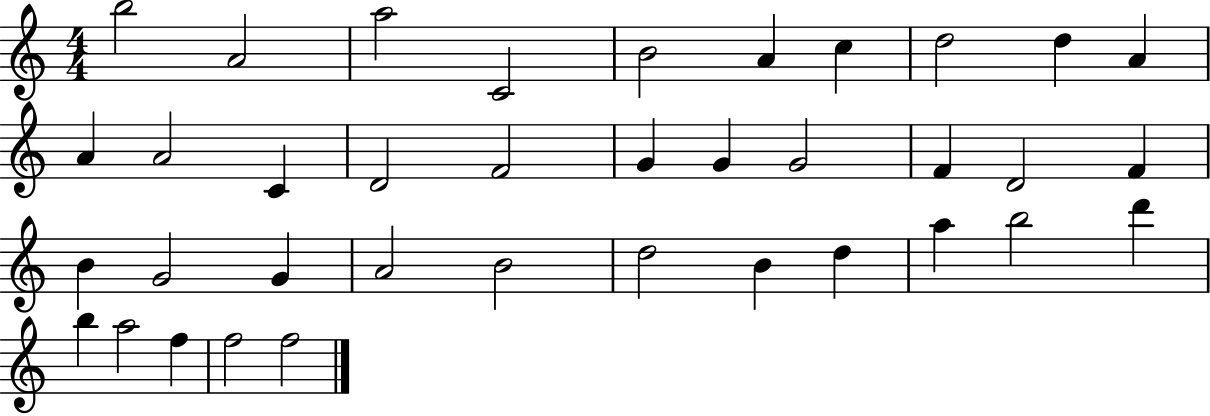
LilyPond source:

{
  \clef treble
  \numericTimeSignature
  \time 4/4
  \key c \major
  b''2 a'2 | a''2 c'2 | b'2 a'4 c''4 | d''2 d''4 a'4 | \break a'4 a'2 c'4 | d'2 f'2 | g'4 g'4 g'2 | f'4 d'2 f'4 | \break b'4 g'2 g'4 | a'2 b'2 | d''2 b'4 d''4 | a''4 b''2 d'''4 | \break b''4 a''2 f''4 | f''2 f''2 | \bar "|."
}